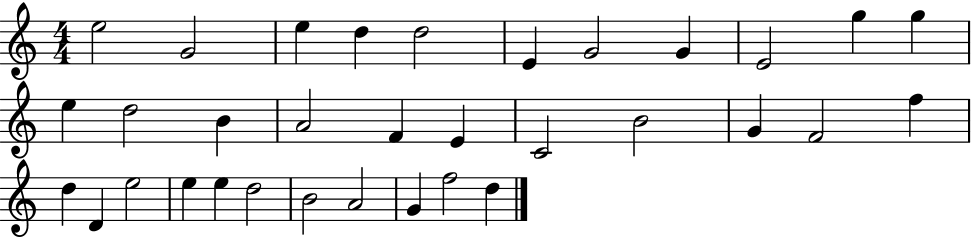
{
  \clef treble
  \numericTimeSignature
  \time 4/4
  \key c \major
  e''2 g'2 | e''4 d''4 d''2 | e'4 g'2 g'4 | e'2 g''4 g''4 | \break e''4 d''2 b'4 | a'2 f'4 e'4 | c'2 b'2 | g'4 f'2 f''4 | \break d''4 d'4 e''2 | e''4 e''4 d''2 | b'2 a'2 | g'4 f''2 d''4 | \break \bar "|."
}